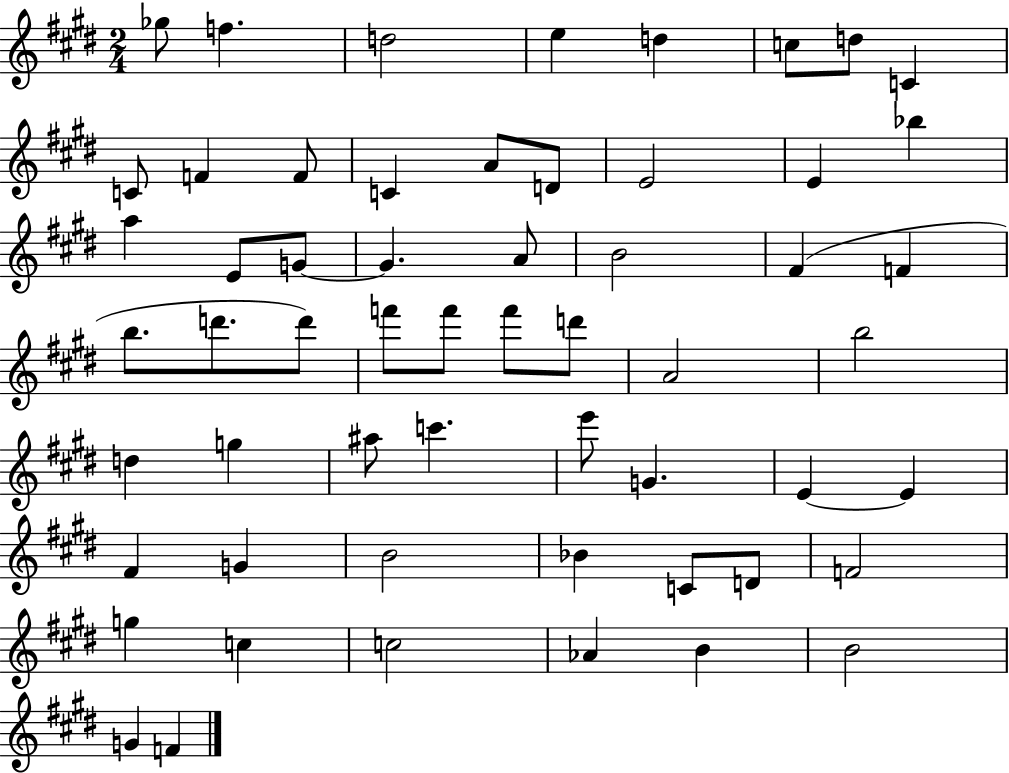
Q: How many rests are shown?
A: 0